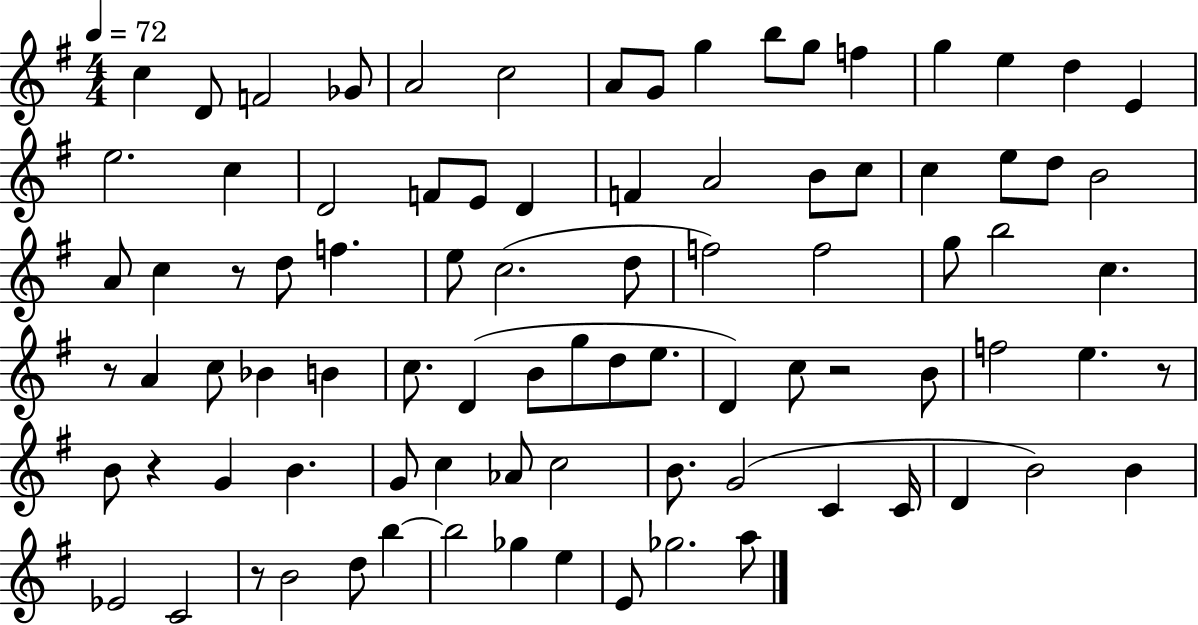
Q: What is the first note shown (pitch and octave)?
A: C5